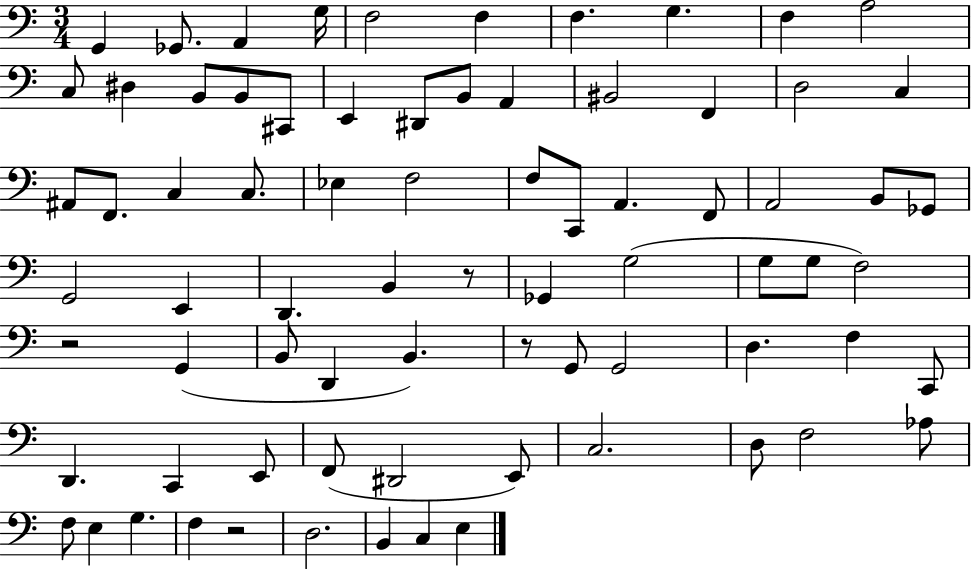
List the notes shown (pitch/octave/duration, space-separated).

G2/q Gb2/e. A2/q G3/s F3/h F3/q F3/q. G3/q. F3/q A3/h C3/e D#3/q B2/e B2/e C#2/e E2/q D#2/e B2/e A2/q B#2/h F2/q D3/h C3/q A#2/e F2/e. C3/q C3/e. Eb3/q F3/h F3/e C2/e A2/q. F2/e A2/h B2/e Gb2/e G2/h E2/q D2/q. B2/q R/e Gb2/q G3/h G3/e G3/e F3/h R/h G2/q B2/e D2/q B2/q. R/e G2/e G2/h D3/q. F3/q C2/e D2/q. C2/q E2/e F2/e D#2/h E2/e C3/h. D3/e F3/h Ab3/e F3/e E3/q G3/q. F3/q R/h D3/h. B2/q C3/q E3/q